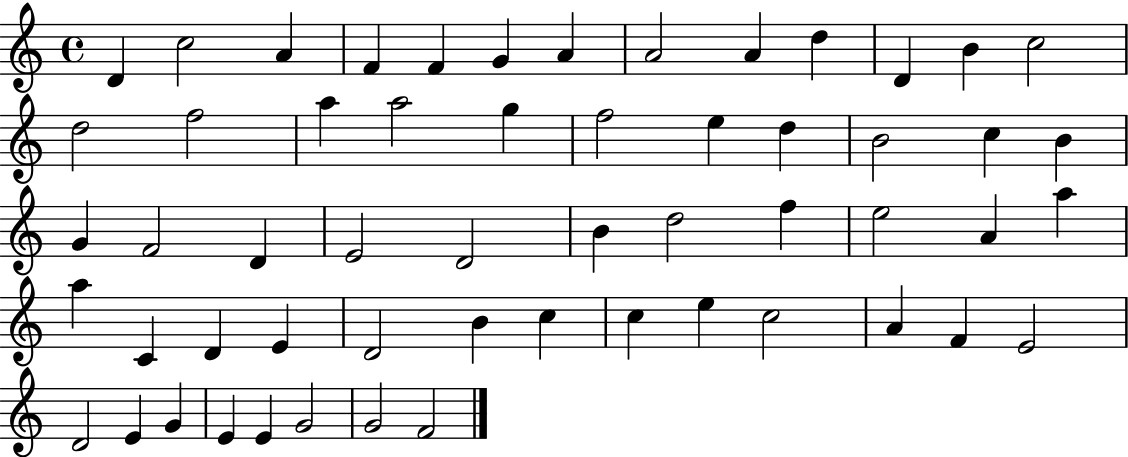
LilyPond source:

{
  \clef treble
  \time 4/4
  \defaultTimeSignature
  \key c \major
  d'4 c''2 a'4 | f'4 f'4 g'4 a'4 | a'2 a'4 d''4 | d'4 b'4 c''2 | \break d''2 f''2 | a''4 a''2 g''4 | f''2 e''4 d''4 | b'2 c''4 b'4 | \break g'4 f'2 d'4 | e'2 d'2 | b'4 d''2 f''4 | e''2 a'4 a''4 | \break a''4 c'4 d'4 e'4 | d'2 b'4 c''4 | c''4 e''4 c''2 | a'4 f'4 e'2 | \break d'2 e'4 g'4 | e'4 e'4 g'2 | g'2 f'2 | \bar "|."
}